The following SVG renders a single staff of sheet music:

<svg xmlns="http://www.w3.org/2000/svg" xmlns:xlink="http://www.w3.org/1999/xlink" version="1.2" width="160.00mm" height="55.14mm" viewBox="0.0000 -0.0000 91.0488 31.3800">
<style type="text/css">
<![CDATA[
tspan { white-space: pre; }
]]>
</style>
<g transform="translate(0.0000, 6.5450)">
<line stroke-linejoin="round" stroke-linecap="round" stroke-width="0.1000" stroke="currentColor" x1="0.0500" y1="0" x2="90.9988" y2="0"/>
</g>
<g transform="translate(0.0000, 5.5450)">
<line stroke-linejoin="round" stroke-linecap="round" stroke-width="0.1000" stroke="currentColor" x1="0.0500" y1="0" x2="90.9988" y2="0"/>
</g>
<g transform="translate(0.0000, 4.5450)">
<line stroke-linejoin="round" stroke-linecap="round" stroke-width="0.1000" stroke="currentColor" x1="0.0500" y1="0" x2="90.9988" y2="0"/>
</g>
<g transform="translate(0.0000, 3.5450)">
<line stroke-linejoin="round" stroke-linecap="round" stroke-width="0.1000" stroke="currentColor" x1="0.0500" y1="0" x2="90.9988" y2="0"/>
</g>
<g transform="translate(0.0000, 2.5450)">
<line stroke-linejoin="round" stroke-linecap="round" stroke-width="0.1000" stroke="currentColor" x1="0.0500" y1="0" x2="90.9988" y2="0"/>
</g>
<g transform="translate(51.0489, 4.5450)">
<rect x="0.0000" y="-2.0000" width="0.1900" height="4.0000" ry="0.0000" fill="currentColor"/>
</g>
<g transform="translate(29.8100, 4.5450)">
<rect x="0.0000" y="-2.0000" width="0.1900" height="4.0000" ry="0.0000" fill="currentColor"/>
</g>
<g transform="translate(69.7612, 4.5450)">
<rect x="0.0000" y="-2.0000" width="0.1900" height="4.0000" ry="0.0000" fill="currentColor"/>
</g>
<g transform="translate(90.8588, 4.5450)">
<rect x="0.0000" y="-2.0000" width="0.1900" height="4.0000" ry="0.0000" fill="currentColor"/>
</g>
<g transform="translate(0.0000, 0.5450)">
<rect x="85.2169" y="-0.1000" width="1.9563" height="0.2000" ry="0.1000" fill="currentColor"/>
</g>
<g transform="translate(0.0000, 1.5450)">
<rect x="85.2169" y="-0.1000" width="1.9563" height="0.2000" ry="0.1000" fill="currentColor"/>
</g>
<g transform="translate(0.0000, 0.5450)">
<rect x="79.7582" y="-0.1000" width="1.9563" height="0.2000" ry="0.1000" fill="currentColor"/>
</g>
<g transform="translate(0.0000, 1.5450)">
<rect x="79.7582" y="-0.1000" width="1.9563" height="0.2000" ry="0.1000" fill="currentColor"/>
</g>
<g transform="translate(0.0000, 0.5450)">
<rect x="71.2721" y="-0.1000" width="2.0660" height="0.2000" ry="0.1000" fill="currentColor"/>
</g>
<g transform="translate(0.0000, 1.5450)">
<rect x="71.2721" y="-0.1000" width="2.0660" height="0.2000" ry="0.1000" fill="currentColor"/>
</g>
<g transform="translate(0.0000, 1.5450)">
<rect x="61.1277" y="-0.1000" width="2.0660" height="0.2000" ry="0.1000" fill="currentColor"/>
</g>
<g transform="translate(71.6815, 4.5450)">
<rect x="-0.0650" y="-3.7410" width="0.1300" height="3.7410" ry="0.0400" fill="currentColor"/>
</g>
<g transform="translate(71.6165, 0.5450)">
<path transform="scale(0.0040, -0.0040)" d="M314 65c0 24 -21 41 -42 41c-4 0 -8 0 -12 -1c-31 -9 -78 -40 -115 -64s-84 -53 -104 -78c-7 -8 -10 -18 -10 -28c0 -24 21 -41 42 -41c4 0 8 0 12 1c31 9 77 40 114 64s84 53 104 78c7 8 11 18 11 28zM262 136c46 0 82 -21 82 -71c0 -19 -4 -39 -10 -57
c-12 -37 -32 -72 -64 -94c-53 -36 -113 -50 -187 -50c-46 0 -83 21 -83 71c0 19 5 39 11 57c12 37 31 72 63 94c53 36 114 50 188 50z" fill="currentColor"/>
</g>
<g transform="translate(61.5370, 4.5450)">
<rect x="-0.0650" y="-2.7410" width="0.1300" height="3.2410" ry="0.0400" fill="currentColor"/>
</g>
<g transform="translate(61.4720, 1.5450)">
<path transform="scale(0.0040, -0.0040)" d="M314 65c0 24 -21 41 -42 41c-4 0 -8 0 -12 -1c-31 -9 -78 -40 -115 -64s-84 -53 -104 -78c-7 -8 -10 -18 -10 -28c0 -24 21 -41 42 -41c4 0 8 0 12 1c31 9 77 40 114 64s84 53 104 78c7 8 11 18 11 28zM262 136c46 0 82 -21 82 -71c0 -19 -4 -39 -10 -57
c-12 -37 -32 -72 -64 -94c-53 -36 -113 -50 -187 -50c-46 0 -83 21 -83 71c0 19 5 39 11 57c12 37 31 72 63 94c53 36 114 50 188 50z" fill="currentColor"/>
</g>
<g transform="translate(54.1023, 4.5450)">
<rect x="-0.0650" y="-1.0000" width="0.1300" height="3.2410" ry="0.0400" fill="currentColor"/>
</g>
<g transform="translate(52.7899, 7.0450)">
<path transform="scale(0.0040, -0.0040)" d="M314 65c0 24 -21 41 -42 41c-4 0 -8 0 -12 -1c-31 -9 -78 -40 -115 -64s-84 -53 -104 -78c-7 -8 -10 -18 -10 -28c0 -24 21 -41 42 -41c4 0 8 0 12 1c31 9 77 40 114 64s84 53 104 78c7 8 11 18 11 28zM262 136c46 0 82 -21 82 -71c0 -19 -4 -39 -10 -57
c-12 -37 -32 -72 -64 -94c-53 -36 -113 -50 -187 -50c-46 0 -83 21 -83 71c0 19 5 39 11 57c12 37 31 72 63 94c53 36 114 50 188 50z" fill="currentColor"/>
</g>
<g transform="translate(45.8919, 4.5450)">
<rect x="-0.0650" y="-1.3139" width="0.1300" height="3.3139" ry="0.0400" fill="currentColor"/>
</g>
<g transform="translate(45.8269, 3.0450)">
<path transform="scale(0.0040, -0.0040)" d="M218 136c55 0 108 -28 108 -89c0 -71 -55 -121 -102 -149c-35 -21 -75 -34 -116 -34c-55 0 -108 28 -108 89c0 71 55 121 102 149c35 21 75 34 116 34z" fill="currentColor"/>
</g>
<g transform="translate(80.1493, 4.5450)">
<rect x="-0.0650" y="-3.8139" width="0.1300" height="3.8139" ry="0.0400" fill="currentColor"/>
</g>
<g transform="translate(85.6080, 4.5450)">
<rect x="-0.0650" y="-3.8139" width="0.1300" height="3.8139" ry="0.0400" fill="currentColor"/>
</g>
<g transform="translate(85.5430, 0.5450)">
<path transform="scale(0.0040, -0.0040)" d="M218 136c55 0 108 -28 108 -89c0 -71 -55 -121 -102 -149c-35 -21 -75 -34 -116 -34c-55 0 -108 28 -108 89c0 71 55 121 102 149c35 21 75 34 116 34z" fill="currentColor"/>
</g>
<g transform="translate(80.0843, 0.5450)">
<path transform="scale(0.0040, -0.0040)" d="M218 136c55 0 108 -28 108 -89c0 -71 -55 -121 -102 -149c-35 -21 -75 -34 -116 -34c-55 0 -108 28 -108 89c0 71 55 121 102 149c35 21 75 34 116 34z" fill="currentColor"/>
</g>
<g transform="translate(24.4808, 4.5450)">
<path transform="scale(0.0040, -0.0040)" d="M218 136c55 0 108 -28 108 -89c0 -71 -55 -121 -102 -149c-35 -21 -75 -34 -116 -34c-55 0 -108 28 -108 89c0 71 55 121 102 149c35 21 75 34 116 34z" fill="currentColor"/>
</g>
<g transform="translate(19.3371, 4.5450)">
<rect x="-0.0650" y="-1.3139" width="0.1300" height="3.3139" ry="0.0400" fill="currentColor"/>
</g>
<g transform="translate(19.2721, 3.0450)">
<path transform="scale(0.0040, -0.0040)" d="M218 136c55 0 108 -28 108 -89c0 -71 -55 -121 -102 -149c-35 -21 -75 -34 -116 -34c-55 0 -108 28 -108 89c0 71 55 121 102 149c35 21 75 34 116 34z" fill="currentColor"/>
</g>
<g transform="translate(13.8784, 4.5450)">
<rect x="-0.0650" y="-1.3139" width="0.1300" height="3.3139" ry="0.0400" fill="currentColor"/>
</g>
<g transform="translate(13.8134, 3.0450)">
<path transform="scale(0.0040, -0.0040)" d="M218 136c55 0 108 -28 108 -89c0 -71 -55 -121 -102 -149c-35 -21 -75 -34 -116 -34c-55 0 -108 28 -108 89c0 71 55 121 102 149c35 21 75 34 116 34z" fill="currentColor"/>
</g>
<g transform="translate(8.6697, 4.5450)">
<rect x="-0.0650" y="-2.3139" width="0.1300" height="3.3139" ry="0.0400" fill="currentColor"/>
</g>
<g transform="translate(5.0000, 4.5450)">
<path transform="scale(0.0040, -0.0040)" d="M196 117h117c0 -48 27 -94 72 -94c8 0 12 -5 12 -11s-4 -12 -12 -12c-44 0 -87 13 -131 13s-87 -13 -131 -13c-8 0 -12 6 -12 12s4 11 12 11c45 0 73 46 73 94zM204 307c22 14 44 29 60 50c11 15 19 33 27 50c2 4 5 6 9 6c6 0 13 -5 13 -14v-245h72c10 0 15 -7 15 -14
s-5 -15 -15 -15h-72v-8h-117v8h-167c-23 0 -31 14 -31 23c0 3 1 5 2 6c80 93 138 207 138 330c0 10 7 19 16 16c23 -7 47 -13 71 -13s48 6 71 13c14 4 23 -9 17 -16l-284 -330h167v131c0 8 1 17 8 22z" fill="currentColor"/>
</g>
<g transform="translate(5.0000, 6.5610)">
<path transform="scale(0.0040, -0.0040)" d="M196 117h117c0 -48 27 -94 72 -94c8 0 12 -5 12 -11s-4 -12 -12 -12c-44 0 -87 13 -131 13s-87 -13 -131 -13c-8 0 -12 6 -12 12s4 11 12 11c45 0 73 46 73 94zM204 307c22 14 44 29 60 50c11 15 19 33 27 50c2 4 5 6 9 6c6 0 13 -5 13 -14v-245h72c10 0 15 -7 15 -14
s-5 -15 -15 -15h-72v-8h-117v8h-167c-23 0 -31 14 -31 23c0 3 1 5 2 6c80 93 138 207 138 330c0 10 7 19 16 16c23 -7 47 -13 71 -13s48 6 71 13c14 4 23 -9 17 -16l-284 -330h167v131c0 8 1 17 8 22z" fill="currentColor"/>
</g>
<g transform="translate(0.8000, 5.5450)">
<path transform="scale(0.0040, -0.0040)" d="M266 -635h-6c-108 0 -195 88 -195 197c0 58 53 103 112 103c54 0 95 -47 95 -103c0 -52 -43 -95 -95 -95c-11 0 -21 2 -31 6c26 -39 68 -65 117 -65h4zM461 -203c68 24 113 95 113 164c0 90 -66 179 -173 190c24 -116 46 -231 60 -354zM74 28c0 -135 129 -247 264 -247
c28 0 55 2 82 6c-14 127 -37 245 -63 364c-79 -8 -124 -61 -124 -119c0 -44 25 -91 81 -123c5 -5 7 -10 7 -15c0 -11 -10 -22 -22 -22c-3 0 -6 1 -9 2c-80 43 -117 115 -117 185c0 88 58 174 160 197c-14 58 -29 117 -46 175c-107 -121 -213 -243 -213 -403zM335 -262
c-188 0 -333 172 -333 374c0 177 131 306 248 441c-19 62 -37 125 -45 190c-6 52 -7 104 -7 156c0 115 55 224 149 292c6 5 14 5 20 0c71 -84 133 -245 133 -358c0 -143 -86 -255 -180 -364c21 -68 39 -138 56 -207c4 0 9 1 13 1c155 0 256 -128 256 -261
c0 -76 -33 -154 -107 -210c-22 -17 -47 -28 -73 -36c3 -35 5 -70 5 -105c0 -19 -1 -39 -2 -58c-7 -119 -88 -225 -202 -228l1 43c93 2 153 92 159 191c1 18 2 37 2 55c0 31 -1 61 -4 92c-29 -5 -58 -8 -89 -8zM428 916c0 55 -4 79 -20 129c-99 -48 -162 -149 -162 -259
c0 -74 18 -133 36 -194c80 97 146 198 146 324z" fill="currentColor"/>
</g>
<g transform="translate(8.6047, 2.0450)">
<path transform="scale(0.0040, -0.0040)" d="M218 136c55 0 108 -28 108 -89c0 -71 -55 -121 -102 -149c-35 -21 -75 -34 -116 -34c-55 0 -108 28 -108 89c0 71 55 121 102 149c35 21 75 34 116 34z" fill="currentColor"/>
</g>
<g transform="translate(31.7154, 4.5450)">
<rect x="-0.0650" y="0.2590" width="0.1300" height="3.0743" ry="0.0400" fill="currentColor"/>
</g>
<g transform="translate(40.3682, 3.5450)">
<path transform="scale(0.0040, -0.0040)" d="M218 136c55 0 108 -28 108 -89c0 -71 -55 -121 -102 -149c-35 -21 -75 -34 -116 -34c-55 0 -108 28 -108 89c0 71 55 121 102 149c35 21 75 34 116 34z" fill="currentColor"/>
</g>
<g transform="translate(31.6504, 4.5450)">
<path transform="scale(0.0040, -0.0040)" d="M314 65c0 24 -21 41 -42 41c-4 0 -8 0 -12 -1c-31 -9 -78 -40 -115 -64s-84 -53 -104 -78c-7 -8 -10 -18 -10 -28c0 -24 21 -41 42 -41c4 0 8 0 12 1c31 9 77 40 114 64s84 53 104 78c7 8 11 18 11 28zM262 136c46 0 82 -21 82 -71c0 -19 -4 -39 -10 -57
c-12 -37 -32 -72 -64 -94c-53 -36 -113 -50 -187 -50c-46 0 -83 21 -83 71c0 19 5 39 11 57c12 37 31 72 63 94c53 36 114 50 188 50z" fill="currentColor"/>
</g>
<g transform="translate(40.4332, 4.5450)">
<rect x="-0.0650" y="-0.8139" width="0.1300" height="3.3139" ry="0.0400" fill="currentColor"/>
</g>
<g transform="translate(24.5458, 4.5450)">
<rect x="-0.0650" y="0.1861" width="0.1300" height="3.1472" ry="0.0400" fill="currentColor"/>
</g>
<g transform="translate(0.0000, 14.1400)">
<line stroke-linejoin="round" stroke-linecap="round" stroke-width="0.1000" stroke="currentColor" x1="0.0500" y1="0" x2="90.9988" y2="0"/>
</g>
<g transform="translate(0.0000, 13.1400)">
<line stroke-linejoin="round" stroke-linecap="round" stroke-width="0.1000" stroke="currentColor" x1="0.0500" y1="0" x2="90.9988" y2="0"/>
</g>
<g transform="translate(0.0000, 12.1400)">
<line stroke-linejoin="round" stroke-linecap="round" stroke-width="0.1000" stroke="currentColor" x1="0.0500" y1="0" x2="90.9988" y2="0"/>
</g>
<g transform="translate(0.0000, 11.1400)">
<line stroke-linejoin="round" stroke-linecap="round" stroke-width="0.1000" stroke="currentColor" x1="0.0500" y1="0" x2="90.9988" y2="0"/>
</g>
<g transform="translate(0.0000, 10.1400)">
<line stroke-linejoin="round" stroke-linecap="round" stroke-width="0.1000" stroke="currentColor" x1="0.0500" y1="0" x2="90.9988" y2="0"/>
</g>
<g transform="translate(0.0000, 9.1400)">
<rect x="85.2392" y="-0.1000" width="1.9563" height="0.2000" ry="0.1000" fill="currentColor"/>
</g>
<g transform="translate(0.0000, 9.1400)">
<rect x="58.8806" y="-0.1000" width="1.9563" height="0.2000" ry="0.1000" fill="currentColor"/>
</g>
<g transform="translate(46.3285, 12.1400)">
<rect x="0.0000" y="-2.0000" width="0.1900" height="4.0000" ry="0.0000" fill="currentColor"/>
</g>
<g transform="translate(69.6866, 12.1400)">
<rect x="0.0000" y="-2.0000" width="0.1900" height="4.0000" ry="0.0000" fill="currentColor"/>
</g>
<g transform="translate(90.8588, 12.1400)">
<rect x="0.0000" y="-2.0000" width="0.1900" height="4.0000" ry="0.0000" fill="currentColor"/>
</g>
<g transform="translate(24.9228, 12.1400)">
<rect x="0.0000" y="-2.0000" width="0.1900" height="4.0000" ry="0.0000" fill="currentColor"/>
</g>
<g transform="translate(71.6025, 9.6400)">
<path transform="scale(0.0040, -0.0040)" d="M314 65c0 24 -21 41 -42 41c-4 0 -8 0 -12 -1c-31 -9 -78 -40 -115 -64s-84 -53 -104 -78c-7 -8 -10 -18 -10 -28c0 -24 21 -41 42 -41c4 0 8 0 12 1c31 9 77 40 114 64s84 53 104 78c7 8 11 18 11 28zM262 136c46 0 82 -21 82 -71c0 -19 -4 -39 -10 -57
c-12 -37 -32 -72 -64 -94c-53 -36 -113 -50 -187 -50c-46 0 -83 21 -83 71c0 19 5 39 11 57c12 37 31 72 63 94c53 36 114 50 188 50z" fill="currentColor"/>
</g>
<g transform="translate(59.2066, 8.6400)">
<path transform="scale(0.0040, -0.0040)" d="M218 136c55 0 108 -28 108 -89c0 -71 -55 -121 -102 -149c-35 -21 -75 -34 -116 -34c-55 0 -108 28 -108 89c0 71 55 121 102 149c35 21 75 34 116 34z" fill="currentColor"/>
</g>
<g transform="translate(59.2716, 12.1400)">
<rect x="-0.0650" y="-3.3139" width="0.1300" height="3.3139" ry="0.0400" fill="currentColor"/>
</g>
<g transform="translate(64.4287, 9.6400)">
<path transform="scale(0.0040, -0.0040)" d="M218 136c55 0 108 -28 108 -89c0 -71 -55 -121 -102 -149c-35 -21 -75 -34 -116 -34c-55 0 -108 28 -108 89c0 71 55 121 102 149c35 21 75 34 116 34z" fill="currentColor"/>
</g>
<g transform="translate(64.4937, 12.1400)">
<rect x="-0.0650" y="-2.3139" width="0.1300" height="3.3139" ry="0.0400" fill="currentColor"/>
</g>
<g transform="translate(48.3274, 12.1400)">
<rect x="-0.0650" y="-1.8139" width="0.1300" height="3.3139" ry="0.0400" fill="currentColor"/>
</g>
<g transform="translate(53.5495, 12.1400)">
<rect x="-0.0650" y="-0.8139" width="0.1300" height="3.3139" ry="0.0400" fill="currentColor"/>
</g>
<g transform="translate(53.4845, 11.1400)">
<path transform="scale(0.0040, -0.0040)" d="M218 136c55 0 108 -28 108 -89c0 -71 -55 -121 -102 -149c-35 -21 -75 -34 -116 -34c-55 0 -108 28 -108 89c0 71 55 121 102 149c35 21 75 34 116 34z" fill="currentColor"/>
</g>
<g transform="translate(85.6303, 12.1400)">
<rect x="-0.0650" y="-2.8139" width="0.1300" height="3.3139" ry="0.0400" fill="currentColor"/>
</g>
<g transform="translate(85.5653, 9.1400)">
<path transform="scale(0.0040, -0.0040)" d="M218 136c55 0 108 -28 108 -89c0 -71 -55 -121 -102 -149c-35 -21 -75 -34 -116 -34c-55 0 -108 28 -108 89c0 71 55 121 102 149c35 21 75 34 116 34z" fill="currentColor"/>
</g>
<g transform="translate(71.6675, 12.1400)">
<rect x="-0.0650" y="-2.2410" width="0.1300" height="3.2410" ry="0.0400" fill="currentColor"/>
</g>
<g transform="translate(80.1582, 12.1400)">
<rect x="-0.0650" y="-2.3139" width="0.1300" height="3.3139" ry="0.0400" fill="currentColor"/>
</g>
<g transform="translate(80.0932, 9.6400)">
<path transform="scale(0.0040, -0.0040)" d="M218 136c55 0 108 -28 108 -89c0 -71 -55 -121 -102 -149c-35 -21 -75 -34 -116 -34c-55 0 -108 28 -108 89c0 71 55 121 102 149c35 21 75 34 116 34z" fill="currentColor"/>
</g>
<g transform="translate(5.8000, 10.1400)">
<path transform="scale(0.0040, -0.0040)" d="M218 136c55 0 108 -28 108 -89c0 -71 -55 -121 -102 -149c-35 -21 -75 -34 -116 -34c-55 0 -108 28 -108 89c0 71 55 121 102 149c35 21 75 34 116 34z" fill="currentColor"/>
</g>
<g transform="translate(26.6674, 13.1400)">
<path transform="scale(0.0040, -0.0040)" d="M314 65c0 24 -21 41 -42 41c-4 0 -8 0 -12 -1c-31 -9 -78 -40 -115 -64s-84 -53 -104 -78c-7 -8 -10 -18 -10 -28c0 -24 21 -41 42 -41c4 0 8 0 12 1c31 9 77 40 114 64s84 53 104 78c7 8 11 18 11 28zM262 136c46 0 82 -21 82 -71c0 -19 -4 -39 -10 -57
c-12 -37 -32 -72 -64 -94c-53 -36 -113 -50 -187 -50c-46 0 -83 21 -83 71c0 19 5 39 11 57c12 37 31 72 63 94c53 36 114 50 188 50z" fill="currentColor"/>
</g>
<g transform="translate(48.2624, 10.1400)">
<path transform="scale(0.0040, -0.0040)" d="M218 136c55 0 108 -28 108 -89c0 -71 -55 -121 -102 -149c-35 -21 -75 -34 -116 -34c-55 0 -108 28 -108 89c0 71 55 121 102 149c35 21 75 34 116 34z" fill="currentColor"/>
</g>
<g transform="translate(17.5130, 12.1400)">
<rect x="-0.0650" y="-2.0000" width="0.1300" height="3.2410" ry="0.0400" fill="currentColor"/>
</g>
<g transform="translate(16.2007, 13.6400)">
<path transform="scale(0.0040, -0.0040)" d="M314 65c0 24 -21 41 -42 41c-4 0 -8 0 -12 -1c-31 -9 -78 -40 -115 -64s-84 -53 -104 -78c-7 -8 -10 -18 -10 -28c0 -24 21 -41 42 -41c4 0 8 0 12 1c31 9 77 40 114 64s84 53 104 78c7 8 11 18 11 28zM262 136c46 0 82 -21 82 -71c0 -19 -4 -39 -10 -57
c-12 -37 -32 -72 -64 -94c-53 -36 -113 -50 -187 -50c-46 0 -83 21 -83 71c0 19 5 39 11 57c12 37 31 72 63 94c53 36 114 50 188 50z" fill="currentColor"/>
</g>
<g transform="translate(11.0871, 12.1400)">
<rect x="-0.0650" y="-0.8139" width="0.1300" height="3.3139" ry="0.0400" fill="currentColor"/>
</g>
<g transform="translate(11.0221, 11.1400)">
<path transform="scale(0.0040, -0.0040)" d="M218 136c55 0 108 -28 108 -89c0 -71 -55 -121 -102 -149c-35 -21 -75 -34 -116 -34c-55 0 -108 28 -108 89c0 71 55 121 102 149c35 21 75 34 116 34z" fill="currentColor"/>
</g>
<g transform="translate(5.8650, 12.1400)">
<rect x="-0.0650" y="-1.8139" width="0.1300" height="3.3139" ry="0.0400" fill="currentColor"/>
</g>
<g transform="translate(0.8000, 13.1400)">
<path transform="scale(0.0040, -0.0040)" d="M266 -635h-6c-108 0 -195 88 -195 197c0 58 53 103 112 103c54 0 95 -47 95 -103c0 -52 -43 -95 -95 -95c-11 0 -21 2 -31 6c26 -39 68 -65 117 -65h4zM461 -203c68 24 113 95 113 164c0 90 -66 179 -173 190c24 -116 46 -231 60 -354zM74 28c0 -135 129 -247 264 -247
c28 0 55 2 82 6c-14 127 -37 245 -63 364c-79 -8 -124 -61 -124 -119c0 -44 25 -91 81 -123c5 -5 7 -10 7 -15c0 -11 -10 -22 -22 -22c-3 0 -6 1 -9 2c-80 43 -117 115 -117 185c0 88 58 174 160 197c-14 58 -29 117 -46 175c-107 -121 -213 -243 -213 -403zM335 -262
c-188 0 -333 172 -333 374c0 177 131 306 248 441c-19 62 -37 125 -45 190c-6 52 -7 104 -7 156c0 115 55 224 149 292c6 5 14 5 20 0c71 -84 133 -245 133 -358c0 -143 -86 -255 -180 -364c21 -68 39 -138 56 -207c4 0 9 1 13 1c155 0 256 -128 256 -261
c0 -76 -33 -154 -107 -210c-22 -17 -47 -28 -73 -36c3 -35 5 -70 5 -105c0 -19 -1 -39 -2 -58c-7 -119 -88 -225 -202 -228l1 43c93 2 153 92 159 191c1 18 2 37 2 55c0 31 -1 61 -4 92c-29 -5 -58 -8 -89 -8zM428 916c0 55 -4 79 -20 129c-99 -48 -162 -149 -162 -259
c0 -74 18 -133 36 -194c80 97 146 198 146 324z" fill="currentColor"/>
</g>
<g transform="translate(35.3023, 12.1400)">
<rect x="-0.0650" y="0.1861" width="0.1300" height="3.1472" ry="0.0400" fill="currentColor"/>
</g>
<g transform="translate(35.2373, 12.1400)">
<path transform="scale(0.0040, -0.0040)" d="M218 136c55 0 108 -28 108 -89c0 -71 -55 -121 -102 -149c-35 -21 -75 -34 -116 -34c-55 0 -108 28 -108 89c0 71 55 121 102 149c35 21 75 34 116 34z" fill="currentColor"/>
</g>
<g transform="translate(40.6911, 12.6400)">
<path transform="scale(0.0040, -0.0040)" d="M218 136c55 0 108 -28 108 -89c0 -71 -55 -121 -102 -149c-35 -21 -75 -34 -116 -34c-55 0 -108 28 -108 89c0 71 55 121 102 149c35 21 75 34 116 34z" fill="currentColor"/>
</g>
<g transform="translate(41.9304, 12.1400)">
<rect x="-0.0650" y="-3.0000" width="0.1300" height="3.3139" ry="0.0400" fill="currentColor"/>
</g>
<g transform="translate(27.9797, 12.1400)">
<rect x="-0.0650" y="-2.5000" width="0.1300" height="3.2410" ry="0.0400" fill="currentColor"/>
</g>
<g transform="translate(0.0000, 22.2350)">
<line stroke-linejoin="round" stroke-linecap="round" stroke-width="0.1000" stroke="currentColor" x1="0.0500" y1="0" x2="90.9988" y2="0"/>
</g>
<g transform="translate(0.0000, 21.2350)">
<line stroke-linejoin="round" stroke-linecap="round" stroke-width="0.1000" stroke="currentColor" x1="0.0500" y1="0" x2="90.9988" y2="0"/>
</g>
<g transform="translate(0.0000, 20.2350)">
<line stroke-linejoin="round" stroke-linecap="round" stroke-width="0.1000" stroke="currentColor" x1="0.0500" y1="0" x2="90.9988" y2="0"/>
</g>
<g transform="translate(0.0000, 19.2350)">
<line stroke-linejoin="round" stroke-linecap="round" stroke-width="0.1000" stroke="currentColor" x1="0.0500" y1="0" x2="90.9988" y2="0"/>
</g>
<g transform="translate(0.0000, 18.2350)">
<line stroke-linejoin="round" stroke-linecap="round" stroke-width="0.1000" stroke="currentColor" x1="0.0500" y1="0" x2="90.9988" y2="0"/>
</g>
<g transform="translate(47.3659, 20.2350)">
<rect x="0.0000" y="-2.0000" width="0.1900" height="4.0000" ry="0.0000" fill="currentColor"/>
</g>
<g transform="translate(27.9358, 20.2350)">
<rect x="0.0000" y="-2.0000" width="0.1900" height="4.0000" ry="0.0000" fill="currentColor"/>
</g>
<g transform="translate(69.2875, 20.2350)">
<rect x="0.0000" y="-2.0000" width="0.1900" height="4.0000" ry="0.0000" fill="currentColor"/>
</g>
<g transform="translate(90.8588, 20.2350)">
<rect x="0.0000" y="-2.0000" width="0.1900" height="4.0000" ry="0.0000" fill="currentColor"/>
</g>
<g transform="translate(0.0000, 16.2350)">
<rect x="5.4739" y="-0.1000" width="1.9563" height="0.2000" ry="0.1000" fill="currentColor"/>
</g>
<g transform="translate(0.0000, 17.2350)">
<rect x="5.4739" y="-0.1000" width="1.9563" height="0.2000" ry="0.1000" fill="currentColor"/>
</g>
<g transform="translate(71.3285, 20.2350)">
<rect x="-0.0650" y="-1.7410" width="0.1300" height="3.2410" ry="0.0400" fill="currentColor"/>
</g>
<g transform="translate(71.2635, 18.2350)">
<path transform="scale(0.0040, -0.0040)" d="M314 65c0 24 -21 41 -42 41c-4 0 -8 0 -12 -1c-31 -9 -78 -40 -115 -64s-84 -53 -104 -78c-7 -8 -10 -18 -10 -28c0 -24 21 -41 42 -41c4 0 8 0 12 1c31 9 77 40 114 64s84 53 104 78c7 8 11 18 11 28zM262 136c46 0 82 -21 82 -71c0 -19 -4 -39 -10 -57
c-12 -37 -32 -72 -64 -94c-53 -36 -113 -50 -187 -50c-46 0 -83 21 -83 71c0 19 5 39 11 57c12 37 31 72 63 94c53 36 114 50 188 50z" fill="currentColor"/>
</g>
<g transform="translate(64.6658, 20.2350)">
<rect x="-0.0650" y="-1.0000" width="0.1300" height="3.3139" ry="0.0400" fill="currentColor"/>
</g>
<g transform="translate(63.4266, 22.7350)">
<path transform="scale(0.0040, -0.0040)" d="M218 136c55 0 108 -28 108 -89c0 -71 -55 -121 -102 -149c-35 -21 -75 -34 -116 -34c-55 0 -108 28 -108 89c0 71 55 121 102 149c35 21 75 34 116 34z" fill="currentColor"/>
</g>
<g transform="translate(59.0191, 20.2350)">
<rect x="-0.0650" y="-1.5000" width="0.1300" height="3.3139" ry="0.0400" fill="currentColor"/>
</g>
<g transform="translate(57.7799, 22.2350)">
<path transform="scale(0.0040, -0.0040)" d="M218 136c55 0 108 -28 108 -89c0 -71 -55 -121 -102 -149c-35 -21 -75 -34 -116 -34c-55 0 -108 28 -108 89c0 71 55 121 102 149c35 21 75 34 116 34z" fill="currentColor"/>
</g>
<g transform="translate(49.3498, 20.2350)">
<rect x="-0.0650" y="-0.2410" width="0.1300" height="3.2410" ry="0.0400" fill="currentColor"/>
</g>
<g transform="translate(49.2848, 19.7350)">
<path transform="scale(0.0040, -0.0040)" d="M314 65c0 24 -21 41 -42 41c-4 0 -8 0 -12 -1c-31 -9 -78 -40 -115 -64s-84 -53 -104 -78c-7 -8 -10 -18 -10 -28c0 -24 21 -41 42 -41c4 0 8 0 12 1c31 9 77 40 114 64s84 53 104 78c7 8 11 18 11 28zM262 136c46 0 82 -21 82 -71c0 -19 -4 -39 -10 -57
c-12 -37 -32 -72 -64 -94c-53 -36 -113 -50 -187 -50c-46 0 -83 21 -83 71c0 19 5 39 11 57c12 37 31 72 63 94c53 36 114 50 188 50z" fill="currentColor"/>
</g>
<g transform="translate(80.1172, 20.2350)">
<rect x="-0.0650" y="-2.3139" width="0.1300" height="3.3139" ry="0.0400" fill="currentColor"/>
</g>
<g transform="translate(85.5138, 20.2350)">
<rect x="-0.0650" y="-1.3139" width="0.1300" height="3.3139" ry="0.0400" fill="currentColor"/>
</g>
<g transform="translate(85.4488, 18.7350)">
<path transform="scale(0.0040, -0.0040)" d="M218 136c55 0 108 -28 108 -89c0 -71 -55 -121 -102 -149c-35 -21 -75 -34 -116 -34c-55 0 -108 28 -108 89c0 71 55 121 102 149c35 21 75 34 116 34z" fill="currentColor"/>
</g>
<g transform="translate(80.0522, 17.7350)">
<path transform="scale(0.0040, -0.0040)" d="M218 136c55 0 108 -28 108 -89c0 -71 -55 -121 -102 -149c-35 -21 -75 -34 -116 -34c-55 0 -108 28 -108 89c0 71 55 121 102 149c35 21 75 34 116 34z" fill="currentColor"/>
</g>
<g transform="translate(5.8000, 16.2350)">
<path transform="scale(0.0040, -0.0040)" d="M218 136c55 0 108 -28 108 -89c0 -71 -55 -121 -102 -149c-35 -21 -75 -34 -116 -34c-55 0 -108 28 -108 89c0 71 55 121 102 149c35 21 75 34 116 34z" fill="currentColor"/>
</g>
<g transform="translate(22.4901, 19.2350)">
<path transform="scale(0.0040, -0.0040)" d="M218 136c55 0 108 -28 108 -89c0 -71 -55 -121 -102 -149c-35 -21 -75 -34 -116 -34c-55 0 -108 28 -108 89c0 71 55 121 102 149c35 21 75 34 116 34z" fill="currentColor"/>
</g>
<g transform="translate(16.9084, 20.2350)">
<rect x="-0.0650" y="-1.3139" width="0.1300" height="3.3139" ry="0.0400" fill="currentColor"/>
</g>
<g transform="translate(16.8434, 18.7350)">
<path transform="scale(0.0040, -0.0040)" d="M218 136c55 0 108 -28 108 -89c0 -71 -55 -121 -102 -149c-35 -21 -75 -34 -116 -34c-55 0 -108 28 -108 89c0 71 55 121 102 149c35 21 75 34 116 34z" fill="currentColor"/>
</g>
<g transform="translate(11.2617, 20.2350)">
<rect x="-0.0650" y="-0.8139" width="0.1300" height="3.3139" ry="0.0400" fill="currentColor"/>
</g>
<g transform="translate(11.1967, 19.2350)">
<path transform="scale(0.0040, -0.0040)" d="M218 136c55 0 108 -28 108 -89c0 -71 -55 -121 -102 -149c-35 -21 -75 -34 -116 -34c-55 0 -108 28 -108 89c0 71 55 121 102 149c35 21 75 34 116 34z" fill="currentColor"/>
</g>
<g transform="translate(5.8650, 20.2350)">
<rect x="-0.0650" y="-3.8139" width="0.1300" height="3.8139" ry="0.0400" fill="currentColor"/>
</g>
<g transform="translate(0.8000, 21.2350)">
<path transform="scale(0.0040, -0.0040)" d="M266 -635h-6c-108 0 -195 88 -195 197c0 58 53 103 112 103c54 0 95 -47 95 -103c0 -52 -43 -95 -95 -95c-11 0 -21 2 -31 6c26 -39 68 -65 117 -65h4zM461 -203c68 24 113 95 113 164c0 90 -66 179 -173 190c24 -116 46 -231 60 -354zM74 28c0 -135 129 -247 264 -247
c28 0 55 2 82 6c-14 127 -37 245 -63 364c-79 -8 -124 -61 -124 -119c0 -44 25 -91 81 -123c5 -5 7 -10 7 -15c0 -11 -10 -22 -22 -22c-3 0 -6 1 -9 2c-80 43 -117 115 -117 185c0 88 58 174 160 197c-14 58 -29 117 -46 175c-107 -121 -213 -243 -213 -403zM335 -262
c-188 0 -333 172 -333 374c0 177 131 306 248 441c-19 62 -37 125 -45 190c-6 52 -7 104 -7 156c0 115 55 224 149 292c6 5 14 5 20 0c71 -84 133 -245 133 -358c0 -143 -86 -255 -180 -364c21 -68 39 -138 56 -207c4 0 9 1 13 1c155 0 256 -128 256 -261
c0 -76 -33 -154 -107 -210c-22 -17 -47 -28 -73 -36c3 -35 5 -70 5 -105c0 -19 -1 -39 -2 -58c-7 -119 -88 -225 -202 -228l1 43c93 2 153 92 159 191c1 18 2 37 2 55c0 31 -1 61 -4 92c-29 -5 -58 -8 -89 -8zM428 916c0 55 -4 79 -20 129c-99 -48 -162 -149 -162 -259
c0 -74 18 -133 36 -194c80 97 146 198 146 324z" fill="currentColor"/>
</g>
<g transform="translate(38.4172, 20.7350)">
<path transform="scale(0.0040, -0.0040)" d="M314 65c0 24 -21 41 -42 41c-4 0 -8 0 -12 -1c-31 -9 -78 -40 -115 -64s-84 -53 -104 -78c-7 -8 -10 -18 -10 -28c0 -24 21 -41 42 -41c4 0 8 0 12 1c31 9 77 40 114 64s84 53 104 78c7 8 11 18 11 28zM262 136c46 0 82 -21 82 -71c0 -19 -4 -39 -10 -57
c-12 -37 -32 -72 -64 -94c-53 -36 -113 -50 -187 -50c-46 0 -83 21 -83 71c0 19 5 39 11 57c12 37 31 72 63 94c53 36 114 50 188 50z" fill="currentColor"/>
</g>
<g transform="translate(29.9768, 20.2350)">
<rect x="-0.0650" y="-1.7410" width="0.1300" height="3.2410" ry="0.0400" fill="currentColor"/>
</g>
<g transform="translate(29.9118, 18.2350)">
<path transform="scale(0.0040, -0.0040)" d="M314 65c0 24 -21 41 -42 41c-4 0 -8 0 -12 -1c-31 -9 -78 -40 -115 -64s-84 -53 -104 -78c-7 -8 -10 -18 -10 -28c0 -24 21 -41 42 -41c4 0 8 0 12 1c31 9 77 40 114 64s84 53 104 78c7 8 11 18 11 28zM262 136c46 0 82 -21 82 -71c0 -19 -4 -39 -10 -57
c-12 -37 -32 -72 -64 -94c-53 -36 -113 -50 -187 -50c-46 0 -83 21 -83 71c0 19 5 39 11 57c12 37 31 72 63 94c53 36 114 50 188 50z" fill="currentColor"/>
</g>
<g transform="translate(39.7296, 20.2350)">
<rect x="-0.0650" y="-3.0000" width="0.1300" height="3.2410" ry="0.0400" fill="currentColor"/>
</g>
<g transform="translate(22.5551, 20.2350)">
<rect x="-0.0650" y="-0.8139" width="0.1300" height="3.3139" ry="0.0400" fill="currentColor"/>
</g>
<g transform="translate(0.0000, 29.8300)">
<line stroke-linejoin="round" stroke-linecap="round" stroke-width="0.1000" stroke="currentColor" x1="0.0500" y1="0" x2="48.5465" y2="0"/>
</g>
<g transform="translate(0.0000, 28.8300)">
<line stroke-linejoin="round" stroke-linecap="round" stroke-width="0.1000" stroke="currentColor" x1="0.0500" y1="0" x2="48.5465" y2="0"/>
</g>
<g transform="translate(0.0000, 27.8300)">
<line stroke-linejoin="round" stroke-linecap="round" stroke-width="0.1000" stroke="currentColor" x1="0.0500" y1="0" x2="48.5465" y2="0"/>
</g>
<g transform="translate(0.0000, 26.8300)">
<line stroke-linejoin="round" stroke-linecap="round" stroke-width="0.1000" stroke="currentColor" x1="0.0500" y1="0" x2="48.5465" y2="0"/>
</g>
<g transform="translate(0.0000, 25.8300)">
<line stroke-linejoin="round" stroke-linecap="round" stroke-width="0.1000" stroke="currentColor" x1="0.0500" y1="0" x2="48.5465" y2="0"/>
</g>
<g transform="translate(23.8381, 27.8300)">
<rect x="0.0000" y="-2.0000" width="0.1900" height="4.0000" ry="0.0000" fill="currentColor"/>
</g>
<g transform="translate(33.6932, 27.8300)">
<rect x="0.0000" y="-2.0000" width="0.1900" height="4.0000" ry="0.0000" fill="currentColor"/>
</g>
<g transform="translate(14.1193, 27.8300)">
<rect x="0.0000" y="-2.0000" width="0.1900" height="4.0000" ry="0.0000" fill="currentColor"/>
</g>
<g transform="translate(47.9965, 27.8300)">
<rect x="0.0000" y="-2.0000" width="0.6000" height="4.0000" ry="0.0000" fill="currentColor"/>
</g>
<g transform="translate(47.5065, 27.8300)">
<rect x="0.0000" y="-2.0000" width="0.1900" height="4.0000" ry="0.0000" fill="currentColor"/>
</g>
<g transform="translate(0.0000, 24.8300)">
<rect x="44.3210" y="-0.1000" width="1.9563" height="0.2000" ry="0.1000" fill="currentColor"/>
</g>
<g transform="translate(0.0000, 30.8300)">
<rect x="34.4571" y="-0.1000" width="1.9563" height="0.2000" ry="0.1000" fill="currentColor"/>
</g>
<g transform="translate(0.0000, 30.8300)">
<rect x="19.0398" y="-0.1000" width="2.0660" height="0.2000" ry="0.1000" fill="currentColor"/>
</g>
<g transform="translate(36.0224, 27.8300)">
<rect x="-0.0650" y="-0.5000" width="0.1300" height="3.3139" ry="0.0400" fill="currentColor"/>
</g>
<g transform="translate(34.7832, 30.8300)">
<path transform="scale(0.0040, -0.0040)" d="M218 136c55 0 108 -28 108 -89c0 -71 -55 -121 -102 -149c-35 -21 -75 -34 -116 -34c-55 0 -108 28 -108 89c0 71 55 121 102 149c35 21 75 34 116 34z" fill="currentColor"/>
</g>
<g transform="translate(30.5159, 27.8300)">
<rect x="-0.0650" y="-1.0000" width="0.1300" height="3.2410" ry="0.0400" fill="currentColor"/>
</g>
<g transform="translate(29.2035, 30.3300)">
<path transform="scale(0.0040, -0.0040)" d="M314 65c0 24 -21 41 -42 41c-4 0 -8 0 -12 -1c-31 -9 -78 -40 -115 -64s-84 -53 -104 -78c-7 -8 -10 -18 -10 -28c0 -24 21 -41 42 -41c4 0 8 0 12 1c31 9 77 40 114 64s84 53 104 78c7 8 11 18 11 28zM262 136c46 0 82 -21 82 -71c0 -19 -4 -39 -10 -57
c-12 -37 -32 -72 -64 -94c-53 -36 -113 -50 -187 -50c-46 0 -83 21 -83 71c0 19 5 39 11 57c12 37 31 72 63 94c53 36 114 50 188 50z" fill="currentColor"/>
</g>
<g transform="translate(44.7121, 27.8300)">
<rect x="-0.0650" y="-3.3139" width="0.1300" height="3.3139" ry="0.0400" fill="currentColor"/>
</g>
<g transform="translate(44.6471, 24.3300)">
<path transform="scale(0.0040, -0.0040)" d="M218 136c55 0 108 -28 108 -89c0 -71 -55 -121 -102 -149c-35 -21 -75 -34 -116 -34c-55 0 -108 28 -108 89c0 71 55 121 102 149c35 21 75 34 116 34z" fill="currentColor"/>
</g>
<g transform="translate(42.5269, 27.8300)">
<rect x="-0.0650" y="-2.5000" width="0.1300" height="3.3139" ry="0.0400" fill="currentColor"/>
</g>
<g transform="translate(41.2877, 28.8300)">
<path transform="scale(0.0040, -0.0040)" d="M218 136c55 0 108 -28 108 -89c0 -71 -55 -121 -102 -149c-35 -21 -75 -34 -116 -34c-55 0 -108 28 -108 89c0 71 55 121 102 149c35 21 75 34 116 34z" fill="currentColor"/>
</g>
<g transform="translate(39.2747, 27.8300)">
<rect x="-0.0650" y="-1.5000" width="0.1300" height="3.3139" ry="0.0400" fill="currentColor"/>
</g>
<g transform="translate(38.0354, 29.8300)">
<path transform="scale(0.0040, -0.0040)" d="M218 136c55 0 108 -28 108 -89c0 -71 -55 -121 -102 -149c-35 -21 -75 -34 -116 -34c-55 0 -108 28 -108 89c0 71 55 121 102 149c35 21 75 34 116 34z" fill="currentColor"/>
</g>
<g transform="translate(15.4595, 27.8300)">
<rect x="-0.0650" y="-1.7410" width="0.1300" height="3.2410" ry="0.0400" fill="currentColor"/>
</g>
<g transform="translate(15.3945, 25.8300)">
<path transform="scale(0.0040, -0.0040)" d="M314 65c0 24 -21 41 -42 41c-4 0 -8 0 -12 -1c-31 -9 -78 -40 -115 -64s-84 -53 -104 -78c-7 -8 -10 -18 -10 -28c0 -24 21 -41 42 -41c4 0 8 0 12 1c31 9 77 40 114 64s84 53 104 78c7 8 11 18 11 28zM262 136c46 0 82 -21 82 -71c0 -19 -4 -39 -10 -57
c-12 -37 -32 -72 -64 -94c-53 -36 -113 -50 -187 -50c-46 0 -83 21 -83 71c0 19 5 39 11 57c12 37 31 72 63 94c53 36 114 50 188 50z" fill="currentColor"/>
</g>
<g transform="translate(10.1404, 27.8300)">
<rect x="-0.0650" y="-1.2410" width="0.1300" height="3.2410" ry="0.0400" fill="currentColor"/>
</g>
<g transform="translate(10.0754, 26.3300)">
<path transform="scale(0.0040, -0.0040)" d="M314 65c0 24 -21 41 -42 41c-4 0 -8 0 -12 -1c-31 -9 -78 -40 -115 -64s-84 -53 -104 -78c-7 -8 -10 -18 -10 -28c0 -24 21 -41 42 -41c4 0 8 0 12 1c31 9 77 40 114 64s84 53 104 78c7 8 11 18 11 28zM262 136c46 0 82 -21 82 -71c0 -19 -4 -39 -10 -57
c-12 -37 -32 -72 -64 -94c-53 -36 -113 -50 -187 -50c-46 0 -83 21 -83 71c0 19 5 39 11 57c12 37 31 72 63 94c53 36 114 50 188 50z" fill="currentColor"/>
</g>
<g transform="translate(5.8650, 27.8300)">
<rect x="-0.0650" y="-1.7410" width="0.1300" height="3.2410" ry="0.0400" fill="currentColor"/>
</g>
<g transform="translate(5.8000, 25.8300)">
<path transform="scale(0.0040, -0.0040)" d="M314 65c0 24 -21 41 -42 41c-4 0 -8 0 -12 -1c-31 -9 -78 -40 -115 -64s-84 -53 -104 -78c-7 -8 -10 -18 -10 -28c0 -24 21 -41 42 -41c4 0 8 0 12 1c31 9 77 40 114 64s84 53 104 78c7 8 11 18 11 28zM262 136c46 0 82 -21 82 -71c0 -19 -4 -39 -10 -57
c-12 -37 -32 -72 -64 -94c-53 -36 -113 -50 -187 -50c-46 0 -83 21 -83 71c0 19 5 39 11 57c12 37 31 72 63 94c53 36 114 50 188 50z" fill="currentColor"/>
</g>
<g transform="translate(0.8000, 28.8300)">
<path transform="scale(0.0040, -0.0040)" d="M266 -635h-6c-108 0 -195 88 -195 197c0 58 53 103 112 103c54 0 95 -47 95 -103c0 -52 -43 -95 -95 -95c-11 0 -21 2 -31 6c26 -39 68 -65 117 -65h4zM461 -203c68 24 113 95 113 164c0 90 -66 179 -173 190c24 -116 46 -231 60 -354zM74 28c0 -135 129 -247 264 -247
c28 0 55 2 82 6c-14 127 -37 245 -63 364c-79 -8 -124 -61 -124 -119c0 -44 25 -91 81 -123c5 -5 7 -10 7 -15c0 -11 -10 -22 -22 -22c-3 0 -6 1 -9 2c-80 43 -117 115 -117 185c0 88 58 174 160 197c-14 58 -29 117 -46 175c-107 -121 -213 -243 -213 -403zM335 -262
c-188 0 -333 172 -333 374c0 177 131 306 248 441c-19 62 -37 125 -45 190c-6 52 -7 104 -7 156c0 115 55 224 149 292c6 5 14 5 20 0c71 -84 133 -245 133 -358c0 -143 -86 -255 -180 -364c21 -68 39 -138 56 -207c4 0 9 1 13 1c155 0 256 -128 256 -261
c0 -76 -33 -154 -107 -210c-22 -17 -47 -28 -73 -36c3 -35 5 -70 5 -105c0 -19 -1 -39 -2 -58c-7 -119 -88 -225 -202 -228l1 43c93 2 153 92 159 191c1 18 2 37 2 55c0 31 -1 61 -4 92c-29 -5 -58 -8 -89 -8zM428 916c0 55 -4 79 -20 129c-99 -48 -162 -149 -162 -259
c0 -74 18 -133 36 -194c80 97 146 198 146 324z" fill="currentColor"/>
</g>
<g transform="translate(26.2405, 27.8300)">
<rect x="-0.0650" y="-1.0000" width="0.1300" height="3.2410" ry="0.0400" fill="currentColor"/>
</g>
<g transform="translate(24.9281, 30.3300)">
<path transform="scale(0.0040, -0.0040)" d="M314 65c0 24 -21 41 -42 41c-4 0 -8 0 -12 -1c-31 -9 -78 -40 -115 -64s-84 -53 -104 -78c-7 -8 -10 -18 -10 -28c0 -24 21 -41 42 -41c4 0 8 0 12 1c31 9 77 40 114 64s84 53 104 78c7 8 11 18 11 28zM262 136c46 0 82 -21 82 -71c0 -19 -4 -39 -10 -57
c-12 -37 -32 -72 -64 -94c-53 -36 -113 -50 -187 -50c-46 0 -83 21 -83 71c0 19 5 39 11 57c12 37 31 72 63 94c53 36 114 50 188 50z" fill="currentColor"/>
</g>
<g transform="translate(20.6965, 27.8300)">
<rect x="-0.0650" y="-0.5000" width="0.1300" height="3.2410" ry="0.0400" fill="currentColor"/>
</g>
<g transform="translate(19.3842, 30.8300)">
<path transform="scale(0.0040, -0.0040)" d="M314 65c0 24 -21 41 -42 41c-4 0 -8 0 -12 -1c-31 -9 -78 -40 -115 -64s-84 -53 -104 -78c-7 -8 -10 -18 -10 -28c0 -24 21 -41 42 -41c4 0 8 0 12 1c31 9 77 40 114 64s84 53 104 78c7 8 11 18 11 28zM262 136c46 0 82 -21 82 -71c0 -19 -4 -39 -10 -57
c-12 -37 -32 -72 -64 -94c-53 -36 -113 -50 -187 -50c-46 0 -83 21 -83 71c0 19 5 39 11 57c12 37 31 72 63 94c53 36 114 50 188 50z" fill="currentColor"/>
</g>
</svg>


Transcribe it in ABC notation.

X:1
T:
M:4/4
L:1/8
K:C
g2 e2 e2 B2 | B4 d2 e2 | D4 a4 | c'4 c'2 c'2 |
f2 d2 F4 | G4 B2 A2 | f2 d2 b2 g2 | g4 g2 a2 |
c'2 d2 e2 d2 | f4 A4 | c4 E2 D2 | f4 g2 e2 |
f4 e4 | f4 C4 | D4 D4 | C2 E2 G2 b2 |]